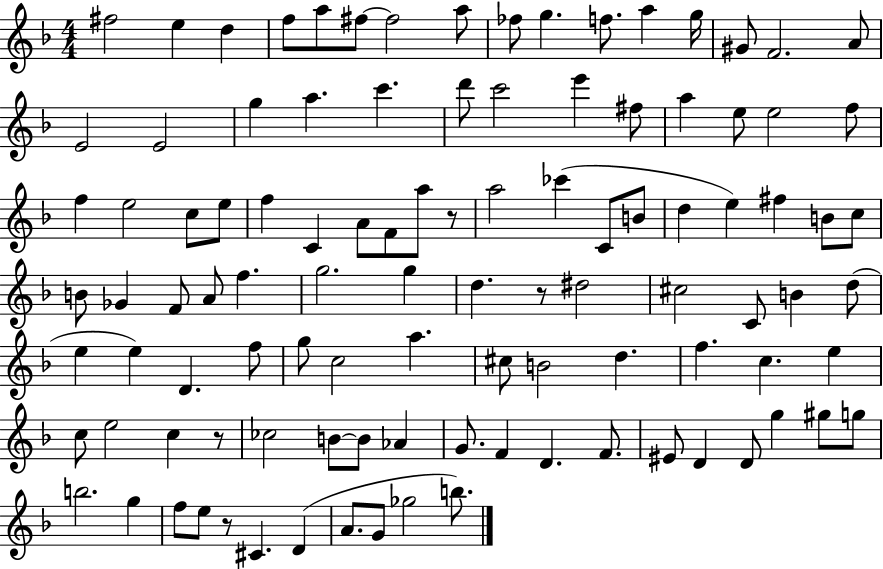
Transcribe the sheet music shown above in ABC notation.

X:1
T:
M:4/4
L:1/8
K:F
^f4 e2 d2 | f a ^f- ^f4 a | _f g3 =f3/2 a2 g/2 | ^G F6 A |
E4 E4 | g2 a3 c'3 | d' c'4 e'2 ^f | a2 e e4 f |
f2 e4 c e | f2 C2 A F a z | a4 (_c'2 =C =B | d2 e2) ^f2 =B c |
=B _G2 F A f3 | g6 g2 | d3 z ^d4 | ^c4 =C =B2 (d |
e2 e2) D3 f | g c4 a3 | ^c =B4 d3 | f3 c3 e2 |
c e4 c2 z | _c4 =B- =B _A2 | G3/2 F2 D3 F3/2 | ^E D2 D g2 ^g =g |
=b6 g2 | f e z ^C3 (D2 | A3/2 G _g4 =b3/2) |]